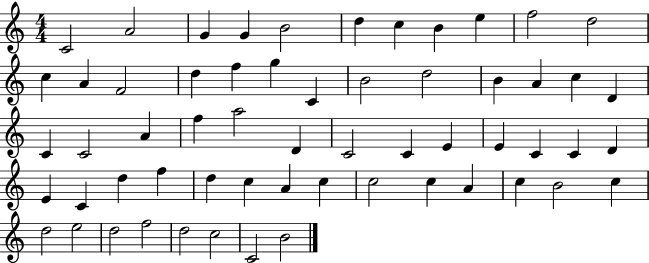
X:1
T:
M:4/4
L:1/8
K:C
C4 A4 | G2 G2 B4 | d2 c2 B2 e2 | f4 d4 |
c2 A2 F4 | d2 f2 g2 C2 | B4 d4 | B2 A2 c2 D2 |
C2 C4 A2 | f2 a4 D2 | C4 C2 E2 | E2 C2 C2 D2 |
E2 C2 d2 f2 | d2 c2 A2 c2 | c4 c2 A2 | c2 B4 c2 |
d4 e4 | d4 f4 | d4 c4 | C4 B4 |]